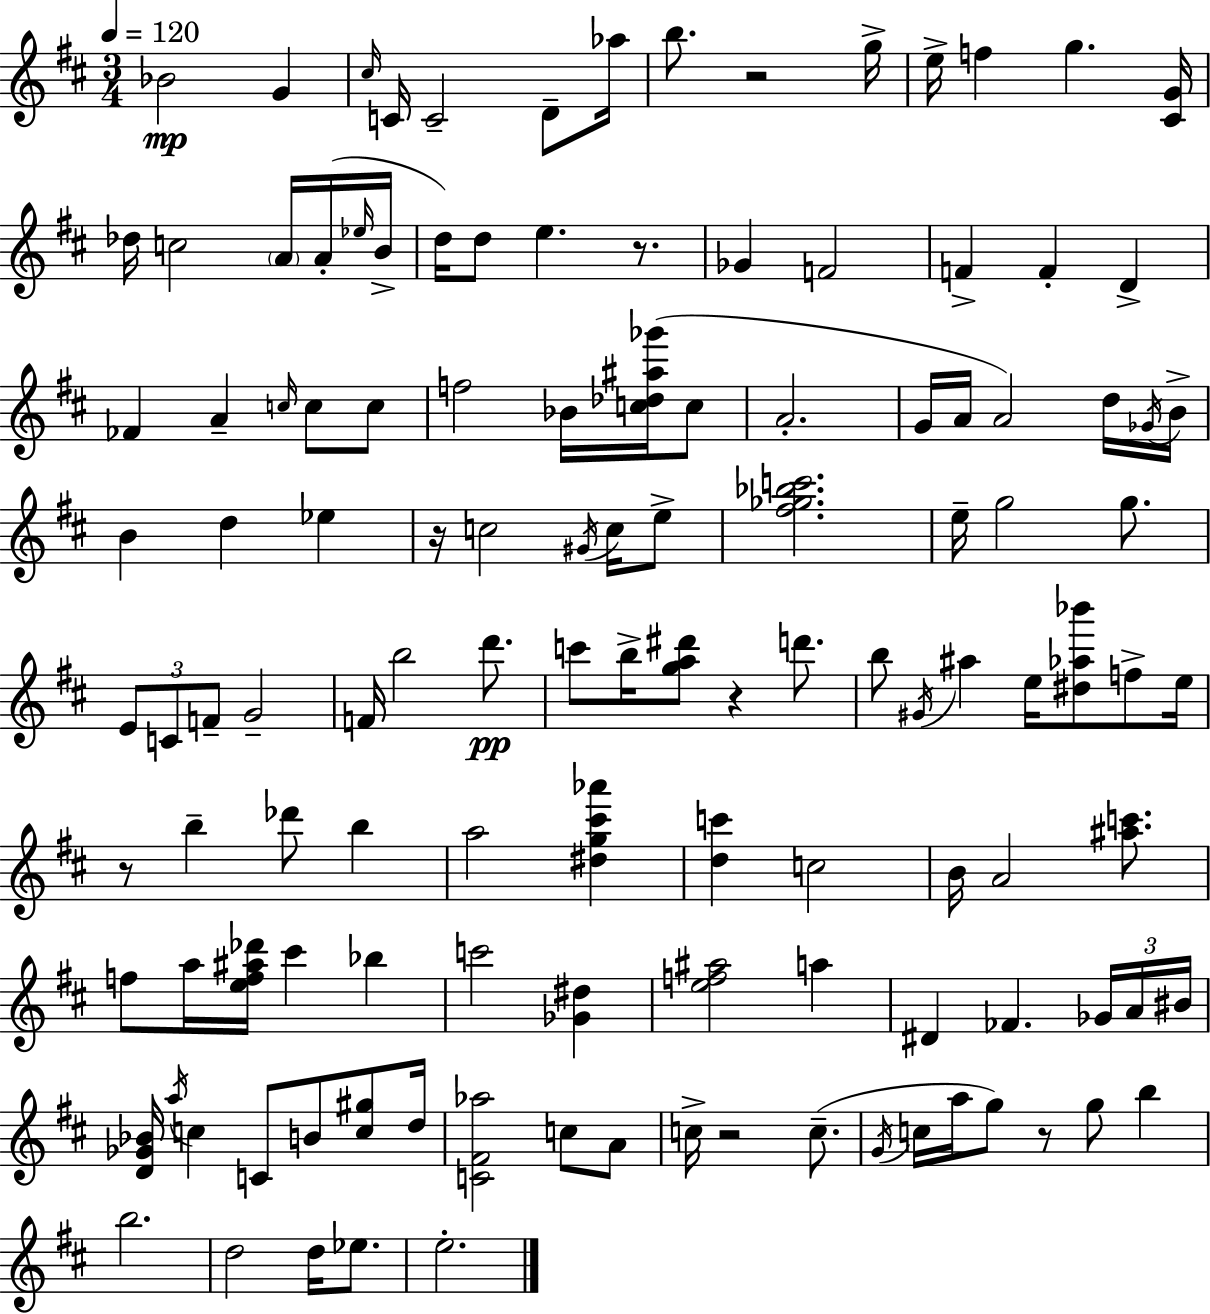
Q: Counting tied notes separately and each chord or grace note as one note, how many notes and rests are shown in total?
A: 126